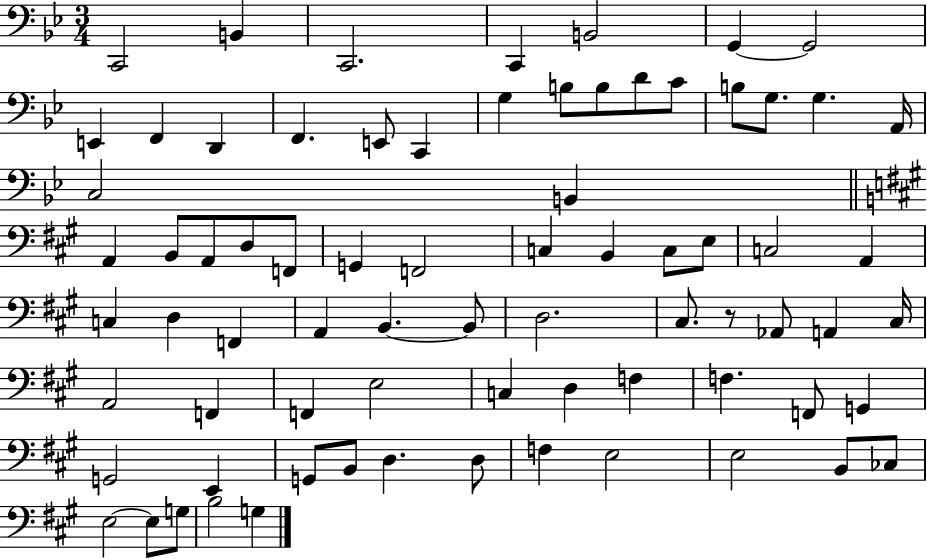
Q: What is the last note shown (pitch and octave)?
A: G3